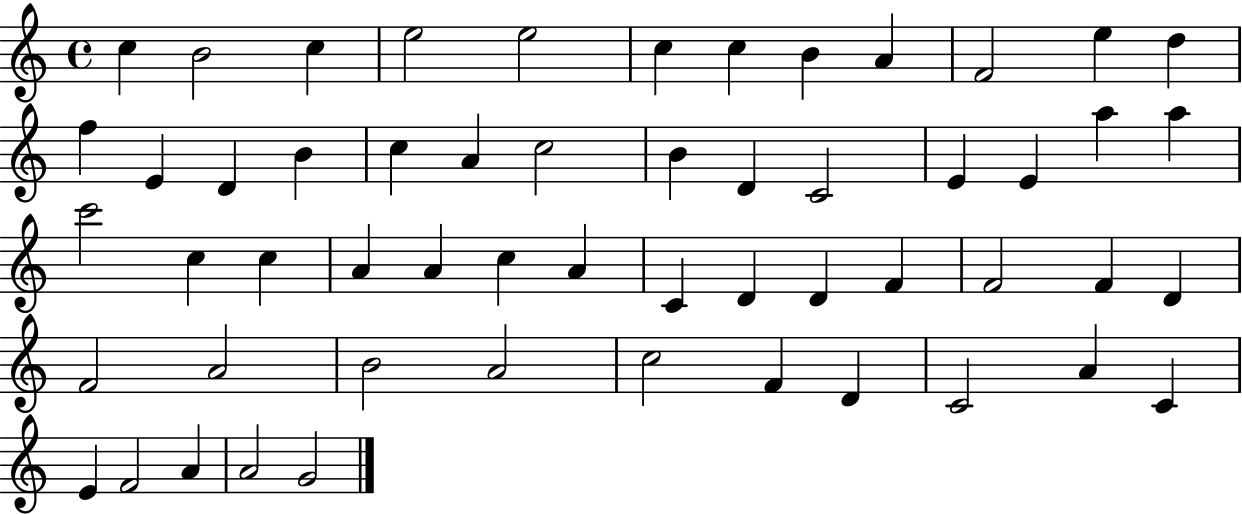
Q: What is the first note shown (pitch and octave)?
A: C5